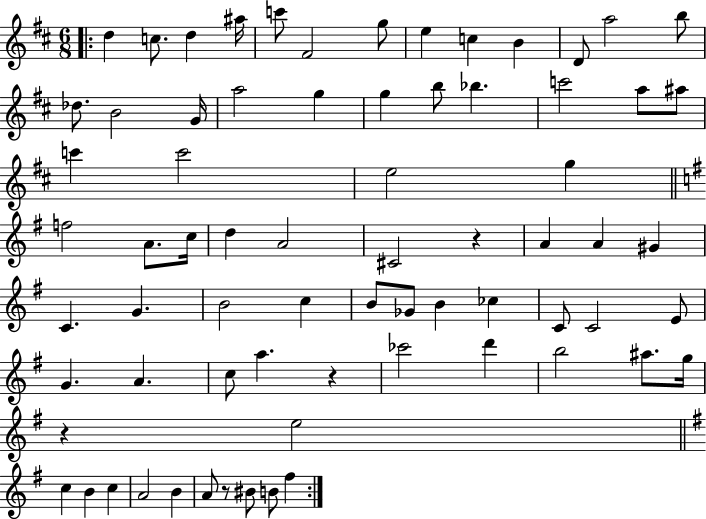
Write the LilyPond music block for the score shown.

{
  \clef treble
  \numericTimeSignature
  \time 6/8
  \key d \major
  \repeat volta 2 { \bar ".|:" d''4 c''8. d''4 ais''16 | c'''8 fis'2 g''8 | e''4 c''4 b'4 | d'8 a''2 b''8 | \break des''8. b'2 g'16 | a''2 g''4 | g''4 b''8 bes''4. | c'''2 a''8 ais''8 | \break c'''4 c'''2 | e''2 g''4 | \bar "||" \break \key e \minor f''2 a'8. c''16 | d''4 a'2 | cis'2 r4 | a'4 a'4 gis'4 | \break c'4. g'4. | b'2 c''4 | b'8 ges'8 b'4 ces''4 | c'8 c'2 e'8 | \break g'4. a'4. | c''8 a''4. r4 | ces'''2 d'''4 | b''2 ais''8. g''16 | \break r4 e''2 | \bar "||" \break \key g \major c''4 b'4 c''4 | a'2 b'4 | a'8 r8 bis'8 b'8 fis''4 | }
}